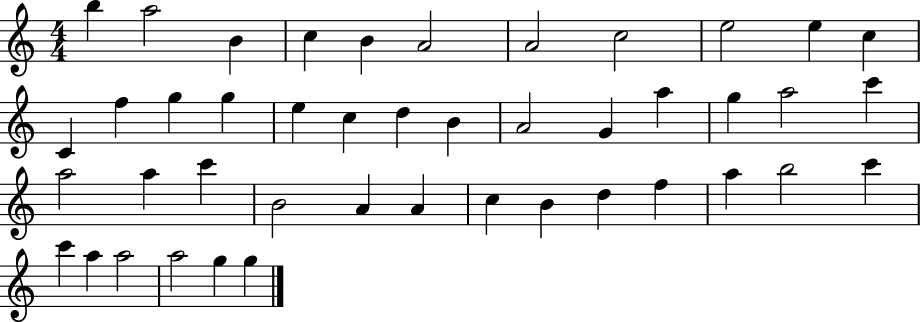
X:1
T:
M:4/4
L:1/8
K:C
b2 a4 B2 | c2 B2 A4 | A4 c4 | e4 e2 c2 |
C2 f2 g2 g2 | e2 c2 d2 B2 | A4 G2 a2 | g2 a4 c'2 |
a4 a2 c'2 | B4 A2 A2 | c2 B2 d2 f2 | a2 b4 c'2 |
c'2 a2 a4 | a4 g2 g2 |]